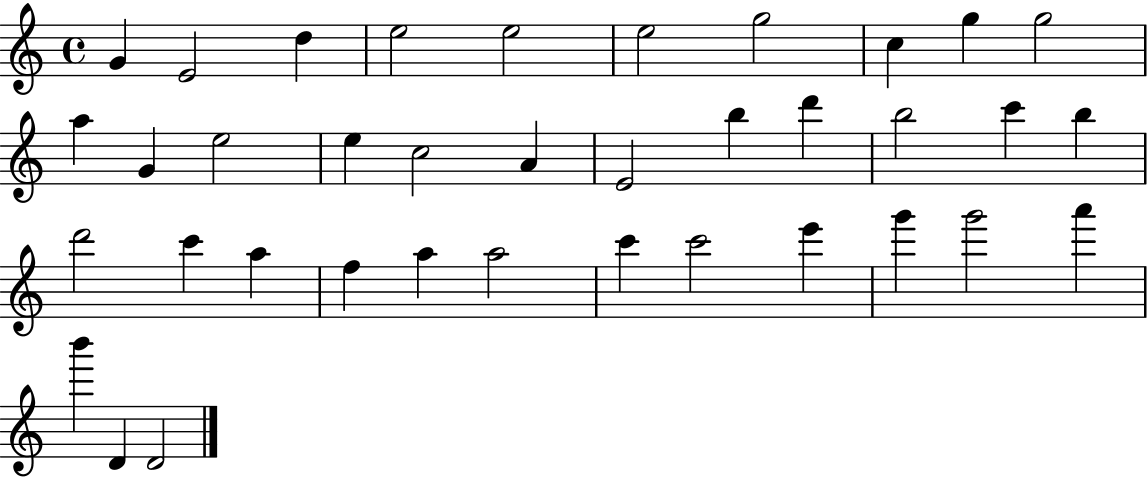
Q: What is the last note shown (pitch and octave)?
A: D4